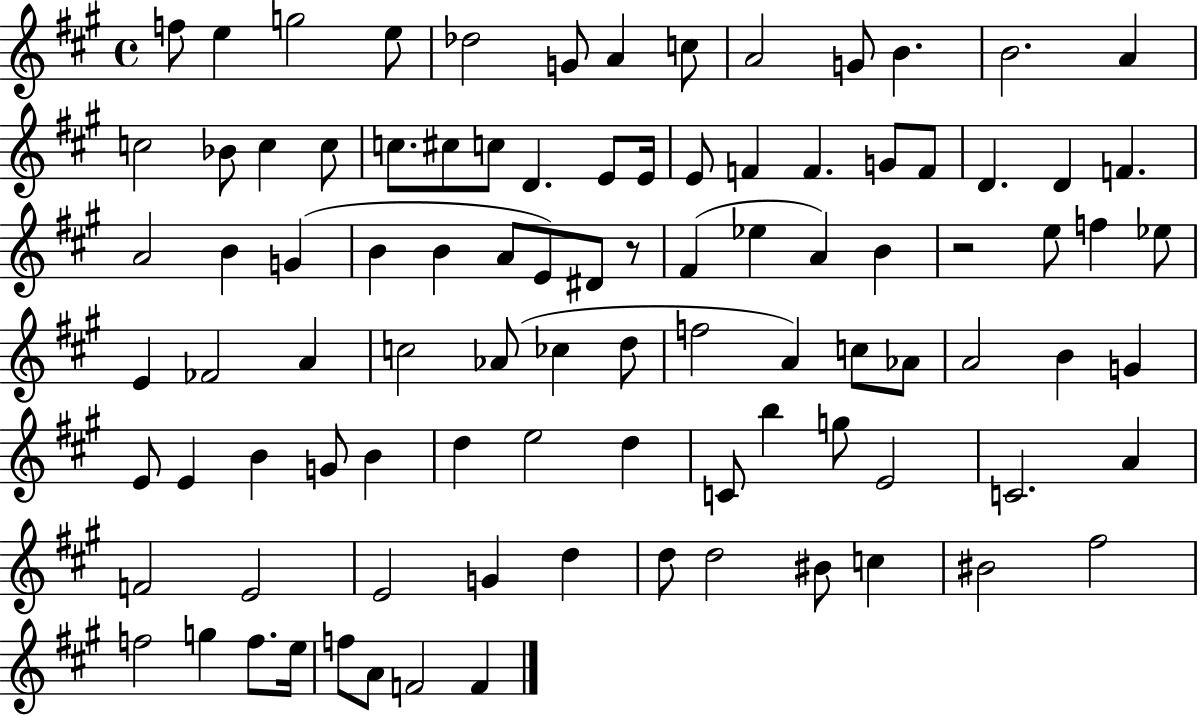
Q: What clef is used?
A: treble